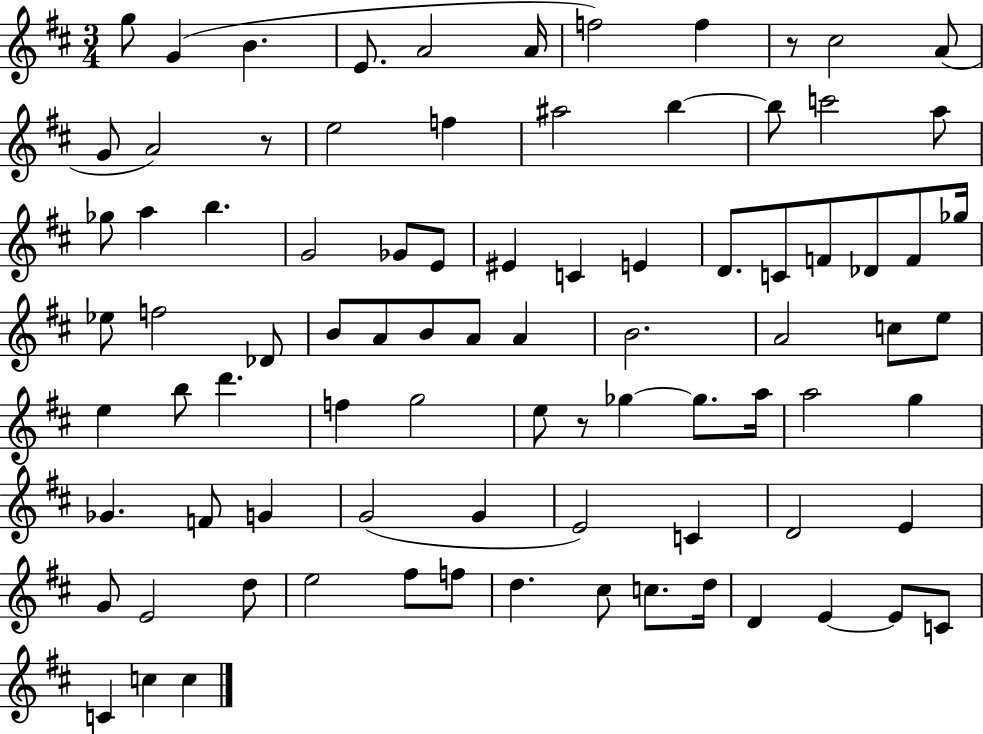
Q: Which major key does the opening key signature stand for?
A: D major